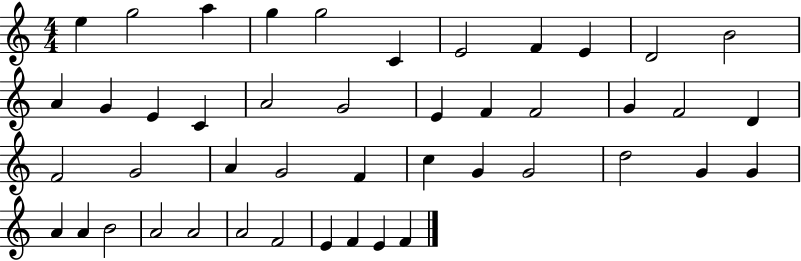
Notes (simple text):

E5/q G5/h A5/q G5/q G5/h C4/q E4/h F4/q E4/q D4/h B4/h A4/q G4/q E4/q C4/q A4/h G4/h E4/q F4/q F4/h G4/q F4/h D4/q F4/h G4/h A4/q G4/h F4/q C5/q G4/q G4/h D5/h G4/q G4/q A4/q A4/q B4/h A4/h A4/h A4/h F4/h E4/q F4/q E4/q F4/q